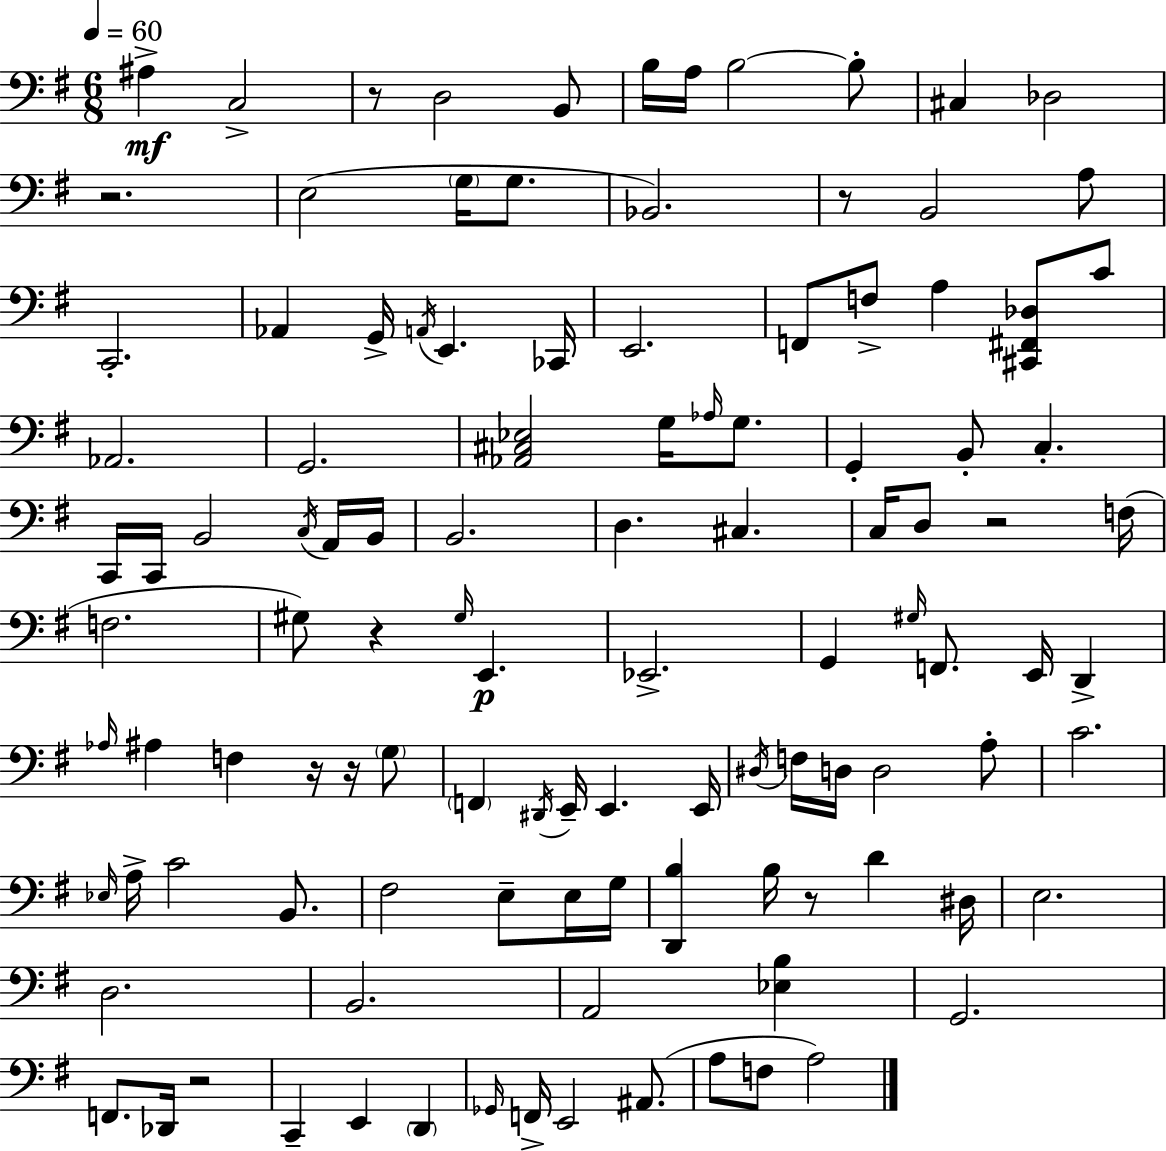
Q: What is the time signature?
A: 6/8